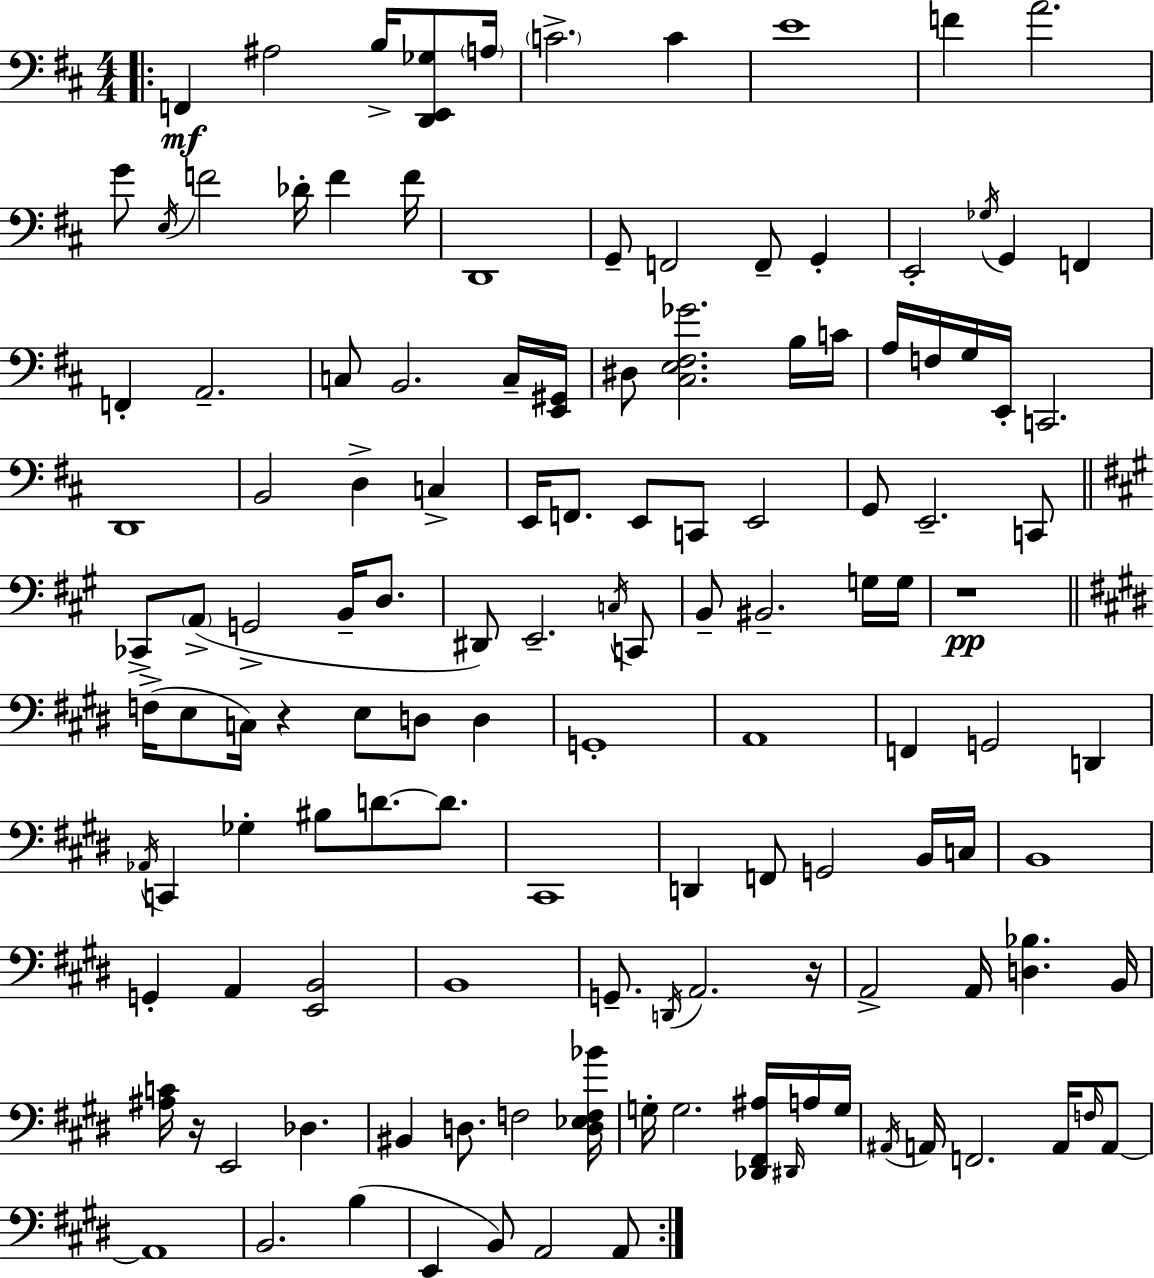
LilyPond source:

{
  \clef bass
  \numericTimeSignature
  \time 4/4
  \key d \major
  \repeat volta 2 { \bar ".|:" f,4\mf ais2 b16-> <d, e, ges>8 \parenthesize a16 | \parenthesize c'2.-> c'4 | e'1 | f'4 a'2. | \break g'8 \acciaccatura { e16 } f'2 des'16-. f'4 f'16 | d,1 | g,8-- f,2 f,8-- g,4-. | e,2-. \acciaccatura { ges16 } g,4 f,4 | \break f,4-. a,2.-- | c8 b,2. c16-- <e, gis,>16 | dis8 <cis e fis ges'>2. b16 c'16 | a16 f16 g16 e,16-. c,2. | \break d,1 | b,2 d4-> c4-> | e,16 f,8. e,8 c,8 e,2 | g,8 e,2.-- c,8 | \break \bar "||" \break \key a \major ces,8-> \parenthesize a,8->( g,2-> b,16-- d8. | dis,8) e,2.-- \acciaccatura { c16 } c,8 | b,8-- bis,2.-- g16 g16 | r1\pp | \break \bar "||" \break \key e \major f16->( e8 c16) r4 e8 d8 d4 | g,1-. | a,1 | f,4 g,2 d,4 | \break \acciaccatura { aes,16 } c,4 ges4-. bis8 d'8.~ d'8. | cis,1 | d,4 f,8 g,2 b,16 c16 | b,1 | \break g,4-. a,4 <e, b,>2 | b,1 | g,8.-- \acciaccatura { d,16 } a,2. r16 | a,2-> a,16 <d bes>4. b,16 | \break <ais c'>16 r16 e,2 des4. | bis,4 d8. f2 <d ees f bes'>16 | g16-. g2. <des, fis, ais>16 \grace { dis,16 } a16 g16 | \acciaccatura { ais,16 } a,16 f,2. a,16 \grace { f16 } a,8~ | \break a,1 | b,2. b4( | e,4 b,8) a,2 a,8 | }
}